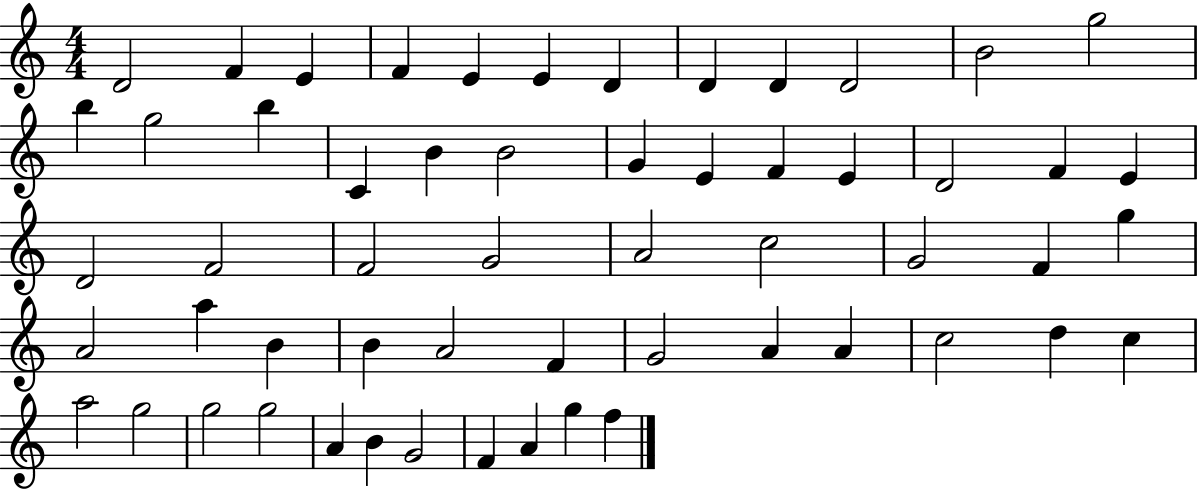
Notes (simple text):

D4/h F4/q E4/q F4/q E4/q E4/q D4/q D4/q D4/q D4/h B4/h G5/h B5/q G5/h B5/q C4/q B4/q B4/h G4/q E4/q F4/q E4/q D4/h F4/q E4/q D4/h F4/h F4/h G4/h A4/h C5/h G4/h F4/q G5/q A4/h A5/q B4/q B4/q A4/h F4/q G4/h A4/q A4/q C5/h D5/q C5/q A5/h G5/h G5/h G5/h A4/q B4/q G4/h F4/q A4/q G5/q F5/q